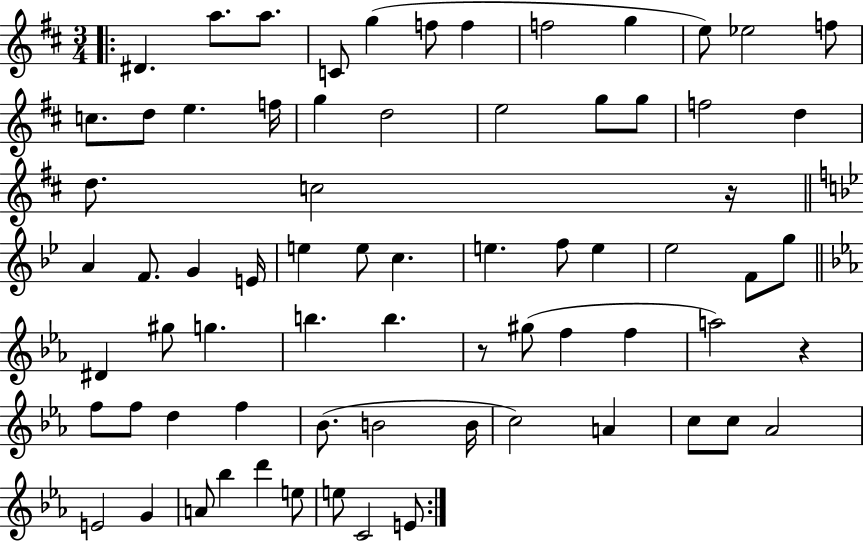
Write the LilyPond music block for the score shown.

{
  \clef treble
  \numericTimeSignature
  \time 3/4
  \key d \major
  \repeat volta 2 { \bar ".|:" dis'4. a''8. a''8. | c'8 g''4( f''8 f''4 | f''2 g''4 | e''8) ees''2 f''8 | \break c''8. d''8 e''4. f''16 | g''4 d''2 | e''2 g''8 g''8 | f''2 d''4 | \break d''8. c''2 r16 | \bar "||" \break \key bes \major a'4 f'8. g'4 e'16 | e''4 e''8 c''4. | e''4. f''8 e''4 | ees''2 f'8 g''8 | \break \bar "||" \break \key ees \major dis'4 gis''8 g''4. | b''4. b''4. | r8 gis''8( f''4 f''4 | a''2) r4 | \break f''8 f''8 d''4 f''4 | bes'8.( b'2 b'16 | c''2) a'4 | c''8 c''8 aes'2 | \break e'2 g'4 | a'8 bes''4 d'''4 e''8 | e''8 c'2 e'8 | }
}